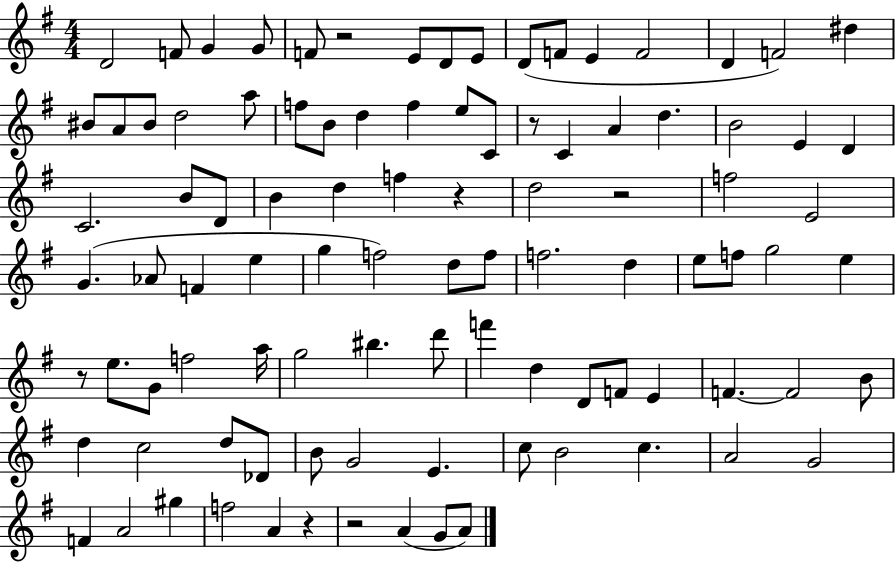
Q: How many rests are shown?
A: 7